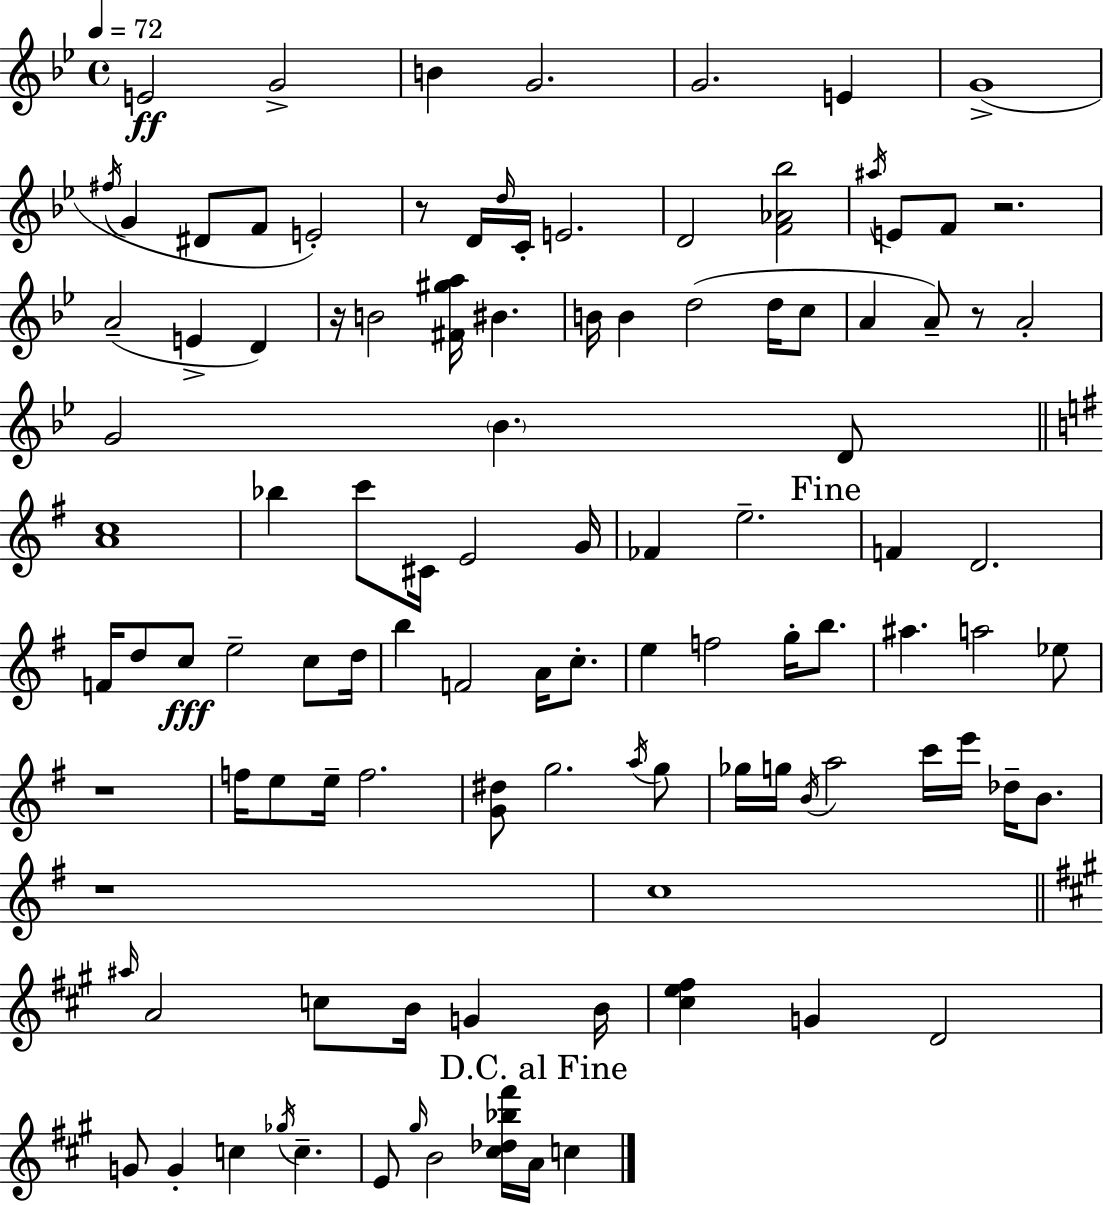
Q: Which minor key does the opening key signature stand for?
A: G minor